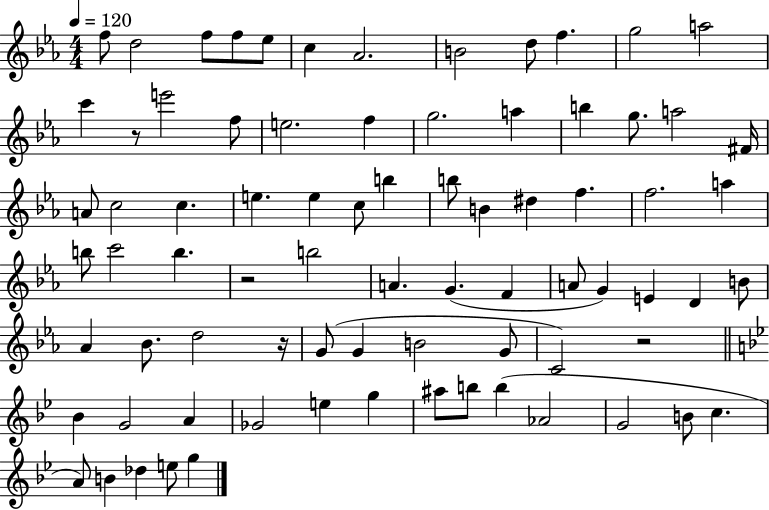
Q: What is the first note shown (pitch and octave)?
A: F5